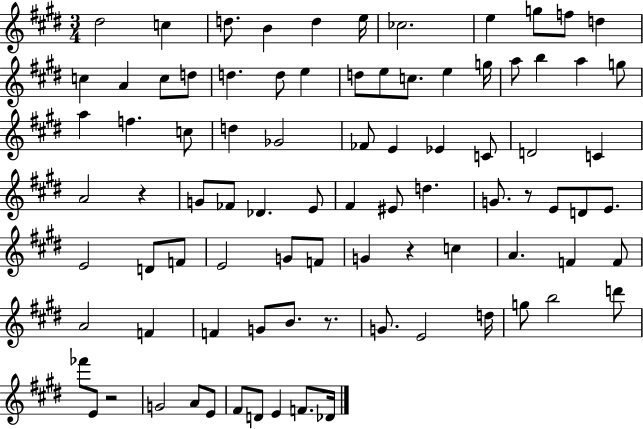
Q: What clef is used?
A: treble